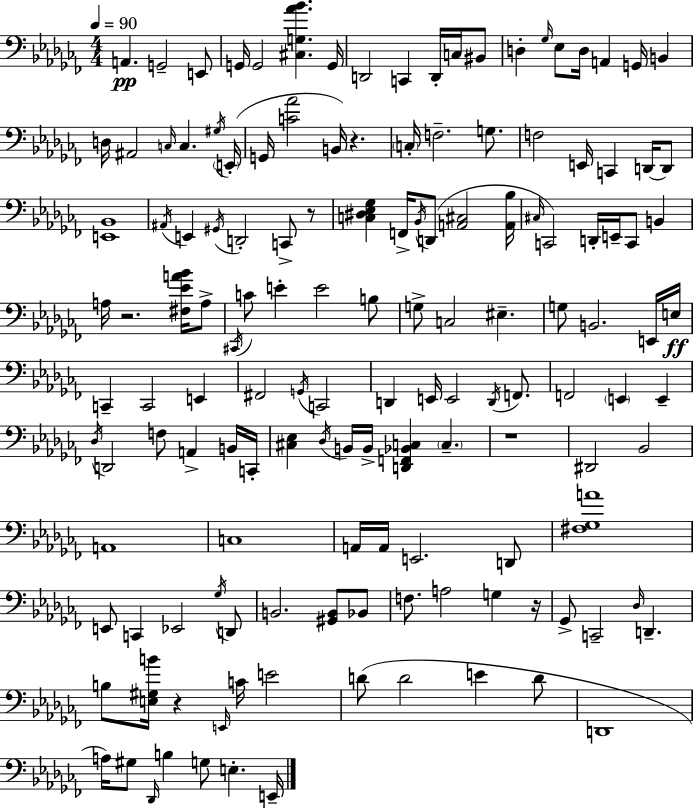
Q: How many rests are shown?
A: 6